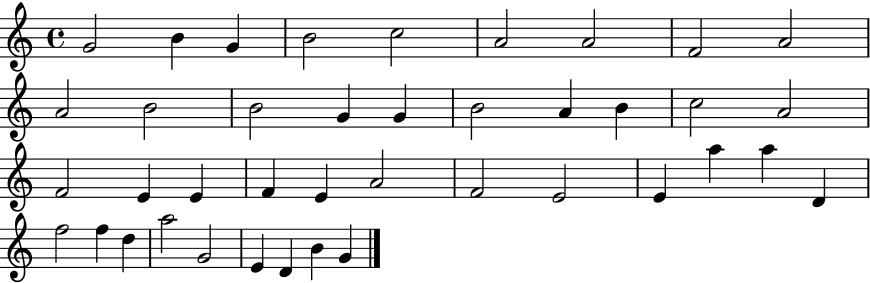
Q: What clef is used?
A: treble